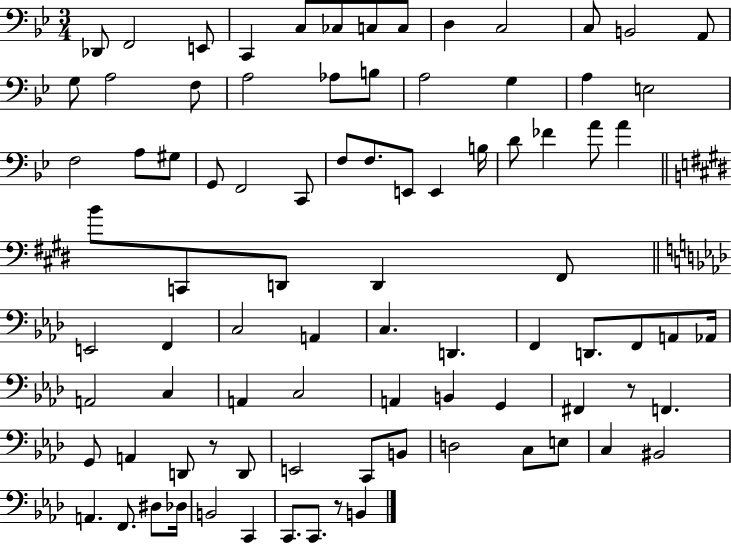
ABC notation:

X:1
T:
M:3/4
L:1/8
K:Bb clef=bass
_D,, F,,4 =E,, | C,,2 C, _C, =C, =C, | D,2 C,4 | C, =B,,4 A,, |
G, A,4 F, | A,4 _A, =B, | A,4 G,2 | A,2 =E,4 |
F,4 A, ^G, | G,, F,,4 C,, | F, F,3/2 =E,, =E,,2 =B,/2 | D _F2 A A2 ||
K:E clef=bass
B =C,, =D,, =D,,2 F,, ||
K:Ab clef=bass
=E,,4 F,,2 | C,4 =A,,2 | C,3 =D,,3 | F,,2 =D,,3/2 F,, =A,, _A,,/2 |
=A,,4 C,2 | =A,,2 C,4 | =A,,2 =B,,2 G,,2 | ^F,,2 z =F,,3 |
G,, =A,,2 =D,, z =D,, | =E,,4 C,, =B,, | =D,4 C, =E, | C,2 ^B,,4 |
=A,,3 F,,3/2 ^D, _D,/2 | =B,,4 C,,2 | C,,3/2 C,,3/2 z =B,,2 |]